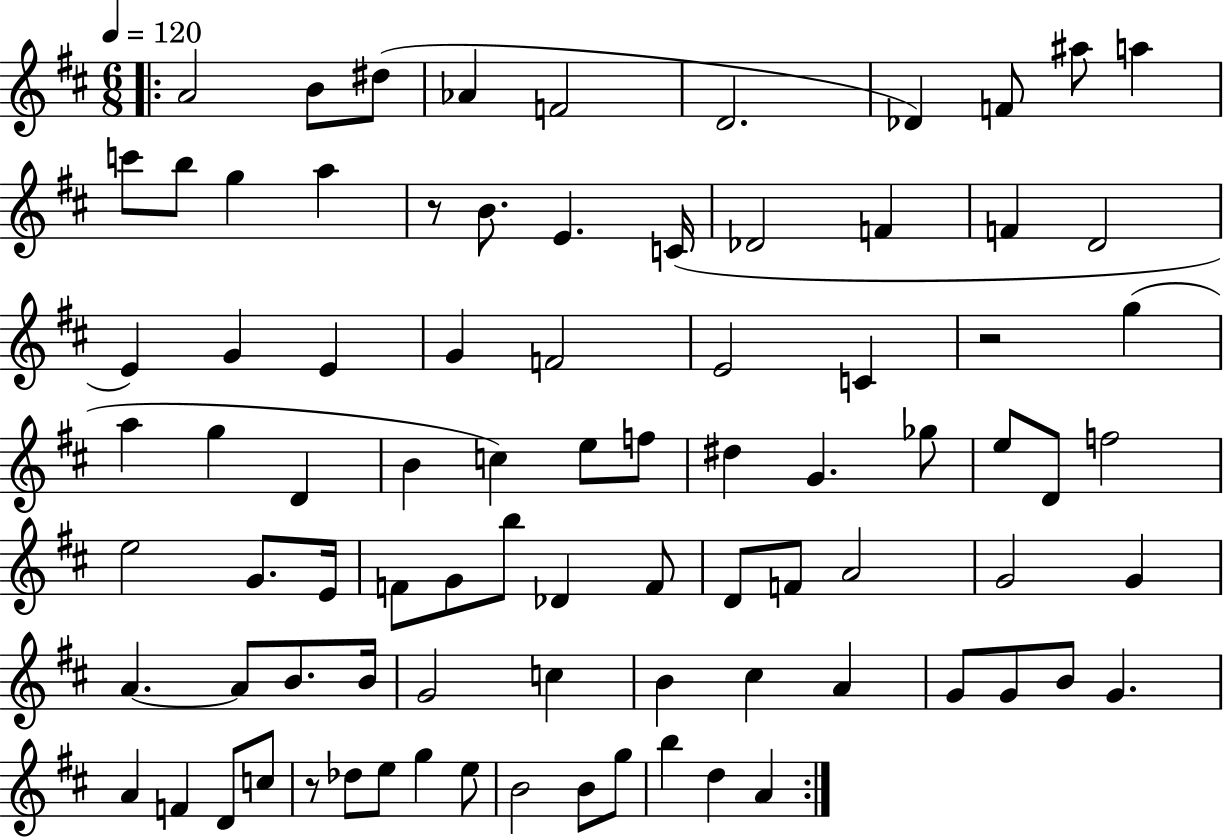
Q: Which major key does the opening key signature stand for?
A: D major